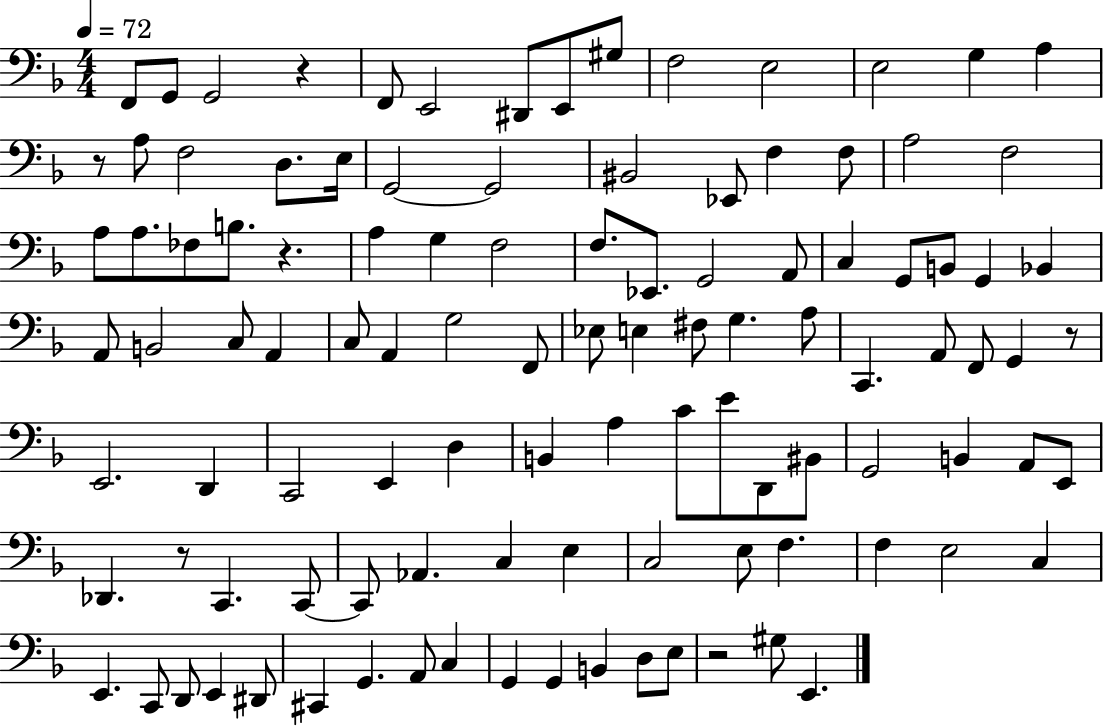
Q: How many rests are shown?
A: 6